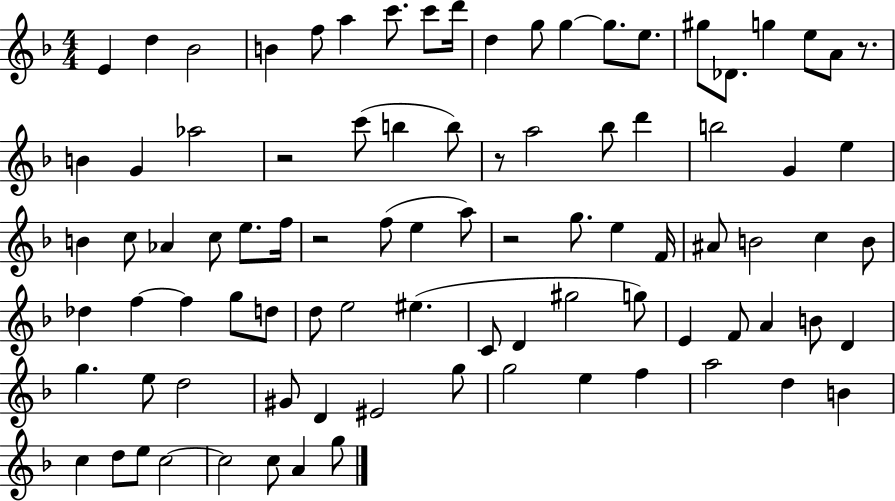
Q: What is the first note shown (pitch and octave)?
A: E4